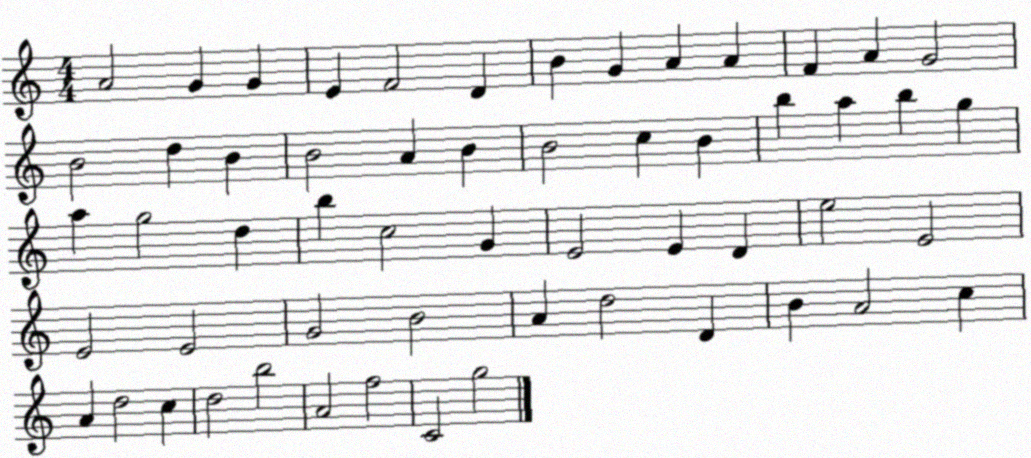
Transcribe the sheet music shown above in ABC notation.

X:1
T:
M:4/4
L:1/8
K:C
A4 G2 G2 | E2 F4 D2 | B2 G2 A2 A2 | F2 A2 G4 |
B4 d2 B2 | B4 A2 B2 | B4 c2 B2 | b2 a2 b2 g2 |
a2 g4 d2 | b2 c4 G2 | E4 E2 D2 | e4 E4 |
E4 E4 | G4 B4 | A2 d4 D2 | B2 A4 c2 |
A2 d4 c2 | d4 b4 | A4 f4 | C4 g4 |]